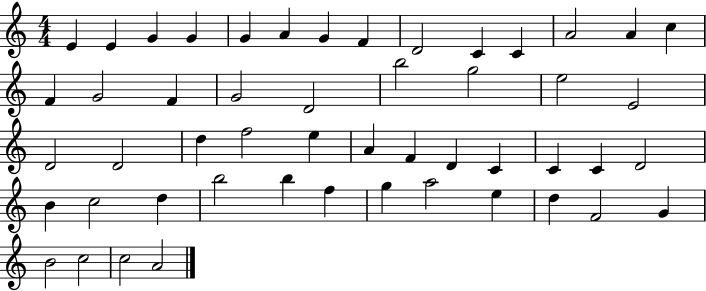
X:1
T:
M:4/4
L:1/8
K:C
E2 E2 G2 G2 | G2 A2 G2 F2 | D4 C2 C2 | A4 A2 c2 |
F2 G4 F2 | G4 D4 | b4 g4 | e4 E4 |
D4 D4 | d2 f4 e2 | A2 F2 D2 C2 | C2 C2 D4 |
B2 c4 d2 | b4 b2 f2 | g2 a4 e2 | d2 F4 G2 |
B4 c4 | c4 A4 |]